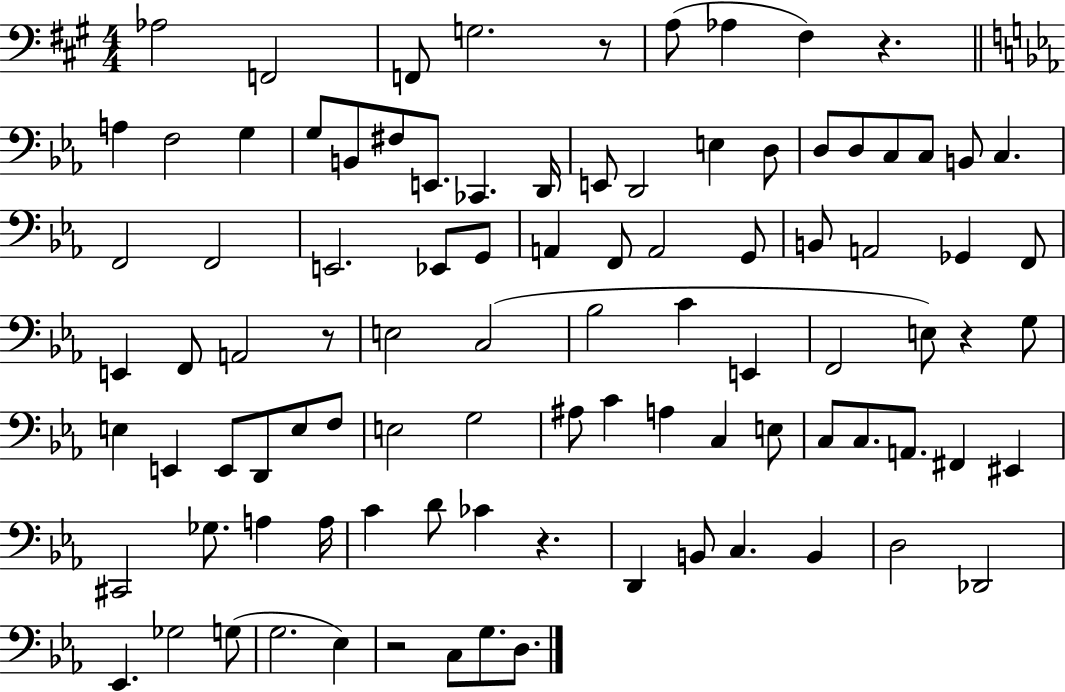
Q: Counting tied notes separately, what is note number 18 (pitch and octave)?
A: D2